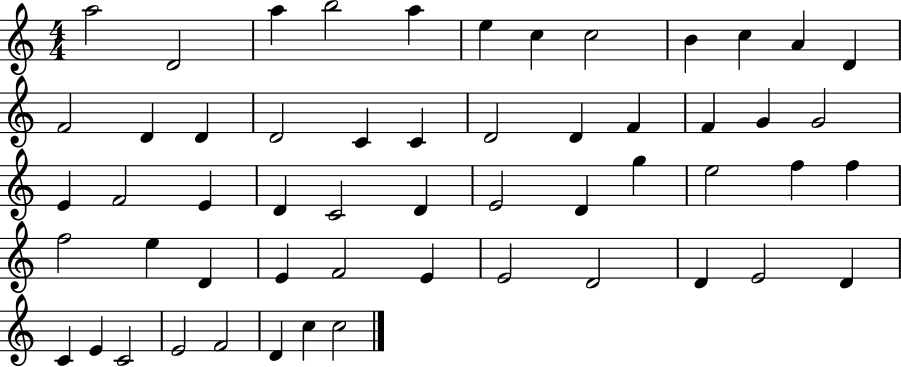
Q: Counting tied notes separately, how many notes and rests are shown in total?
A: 55